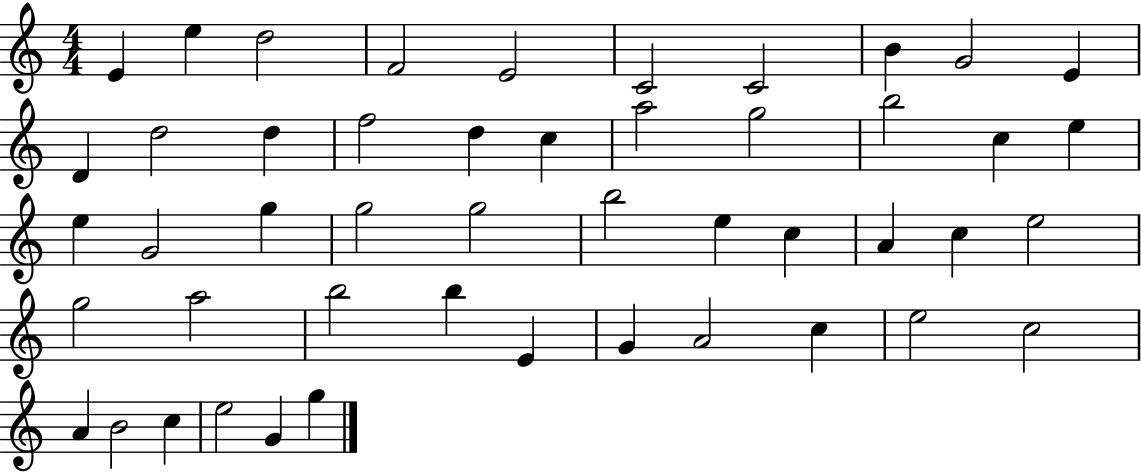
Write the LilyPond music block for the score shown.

{
  \clef treble
  \numericTimeSignature
  \time 4/4
  \key c \major
  e'4 e''4 d''2 | f'2 e'2 | c'2 c'2 | b'4 g'2 e'4 | \break d'4 d''2 d''4 | f''2 d''4 c''4 | a''2 g''2 | b''2 c''4 e''4 | \break e''4 g'2 g''4 | g''2 g''2 | b''2 e''4 c''4 | a'4 c''4 e''2 | \break g''2 a''2 | b''2 b''4 e'4 | g'4 a'2 c''4 | e''2 c''2 | \break a'4 b'2 c''4 | e''2 g'4 g''4 | \bar "|."
}